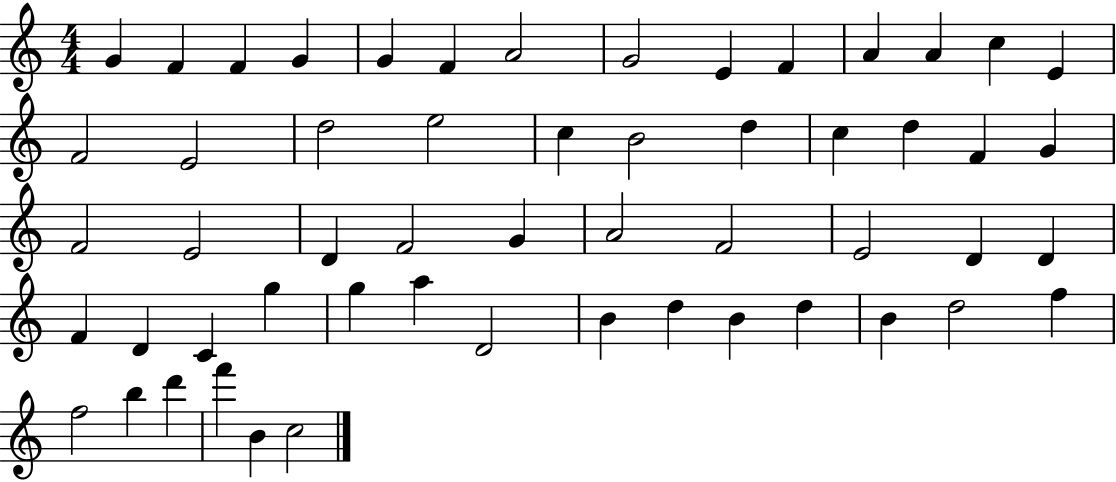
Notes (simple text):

G4/q F4/q F4/q G4/q G4/q F4/q A4/h G4/h E4/q F4/q A4/q A4/q C5/q E4/q F4/h E4/h D5/h E5/h C5/q B4/h D5/q C5/q D5/q F4/q G4/q F4/h E4/h D4/q F4/h G4/q A4/h F4/h E4/h D4/q D4/q F4/q D4/q C4/q G5/q G5/q A5/q D4/h B4/q D5/q B4/q D5/q B4/q D5/h F5/q F5/h B5/q D6/q F6/q B4/q C5/h